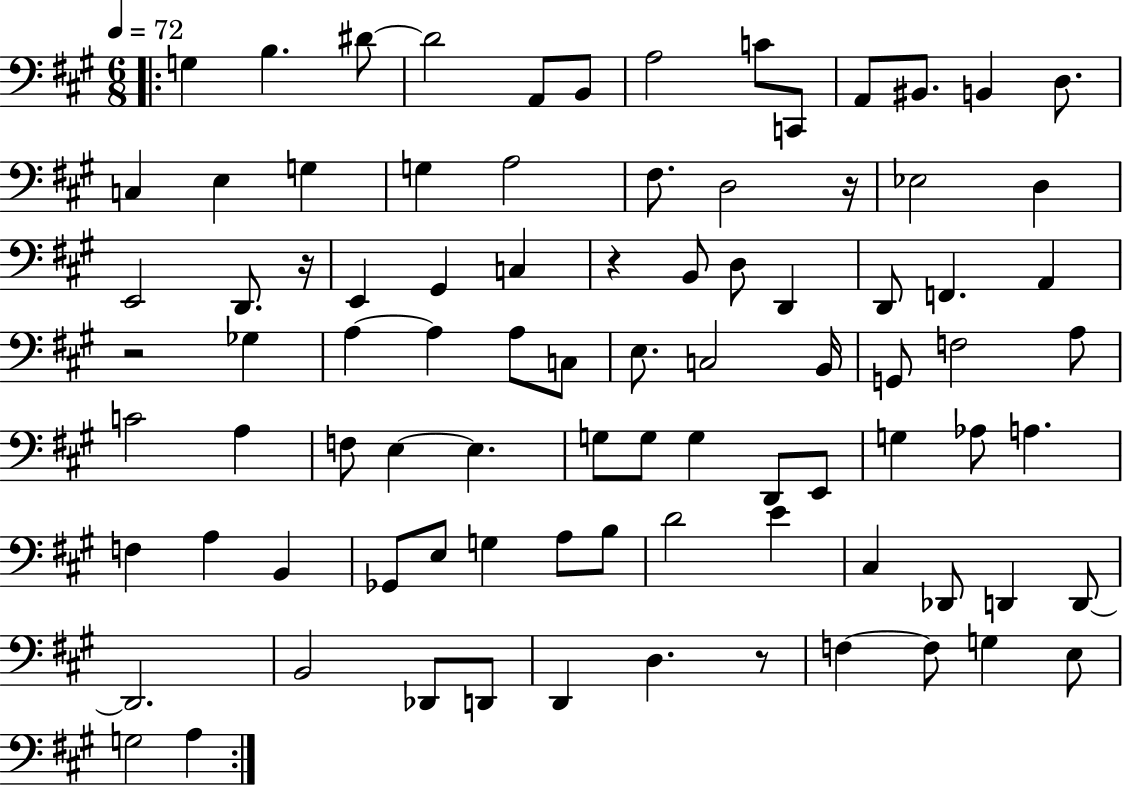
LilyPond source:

{
  \clef bass
  \numericTimeSignature
  \time 6/8
  \key a \major
  \tempo 4 = 72
  \repeat volta 2 { \bar ".|:" g4 b4. dis'8~ | dis'2 a,8 b,8 | a2 c'8 c,8 | a,8 bis,8. b,4 d8. | \break c4 e4 g4 | g4 a2 | fis8. d2 r16 | ees2 d4 | \break e,2 d,8. r16 | e,4 gis,4 c4 | r4 b,8 d8 d,4 | d,8 f,4. a,4 | \break r2 ges4 | a4~ a4 a8 c8 | e8. c2 b,16 | g,8 f2 a8 | \break c'2 a4 | f8 e4~ e4. | g8 g8 g4 d,8 e,8 | g4 aes8 a4. | \break f4 a4 b,4 | ges,8 e8 g4 a8 b8 | d'2 e'4 | cis4 des,8 d,4 d,8~ | \break d,2. | b,2 des,8 d,8 | d,4 d4. r8 | f4~ f8 g4 e8 | \break g2 a4 | }
}